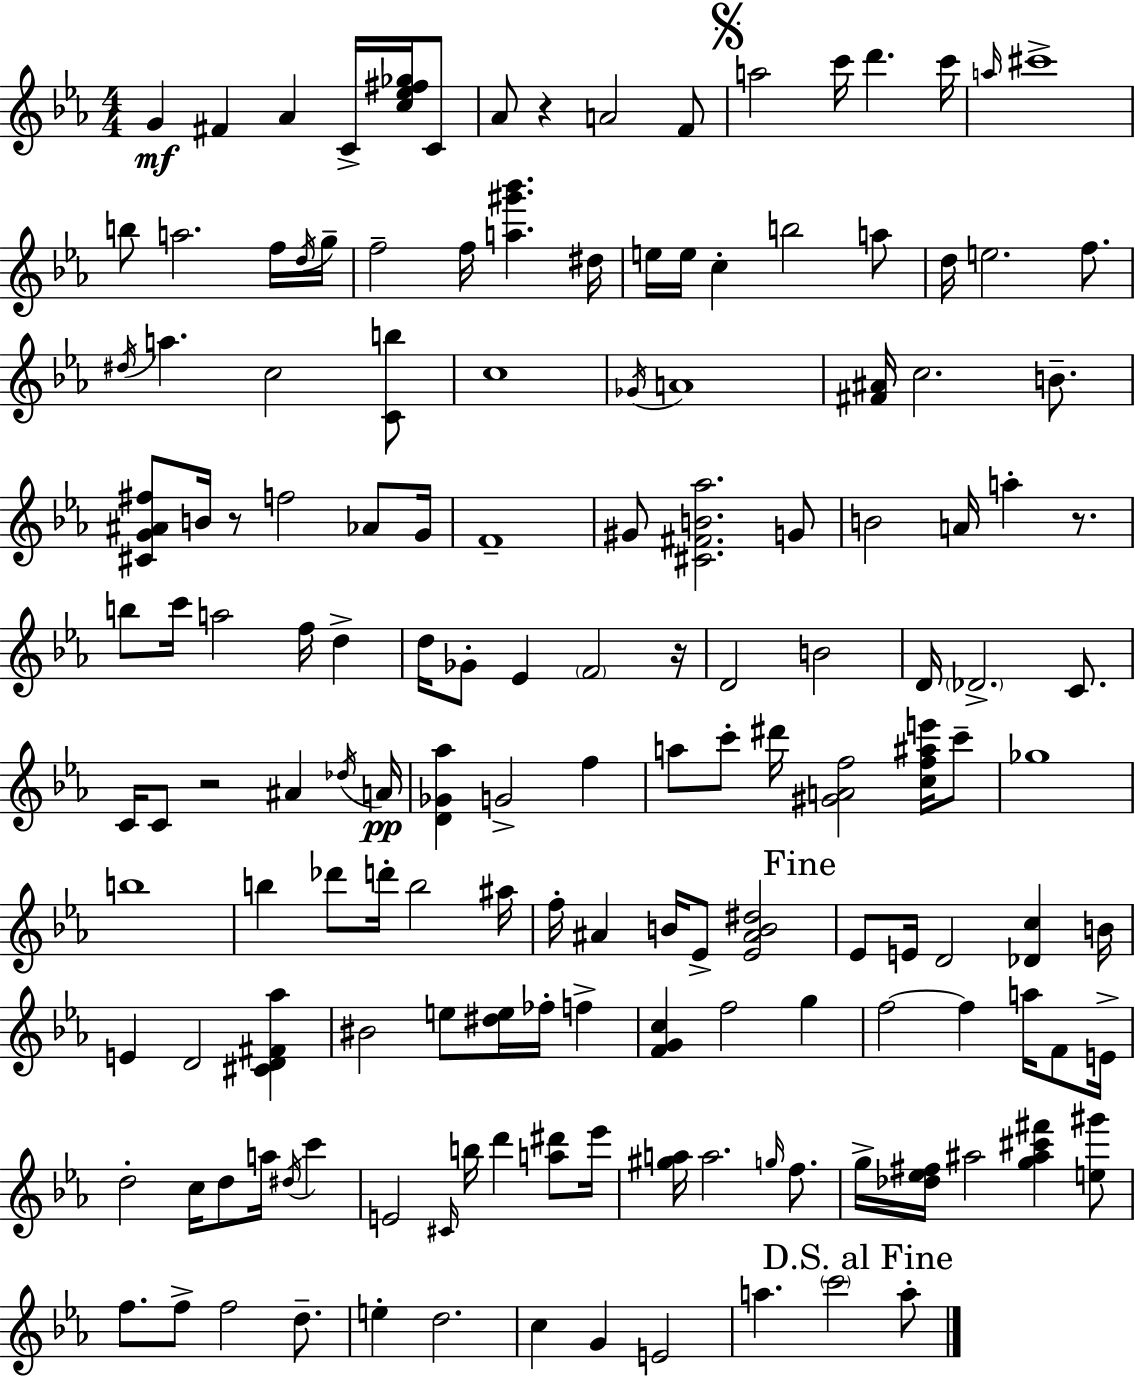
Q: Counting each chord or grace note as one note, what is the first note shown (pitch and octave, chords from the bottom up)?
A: G4